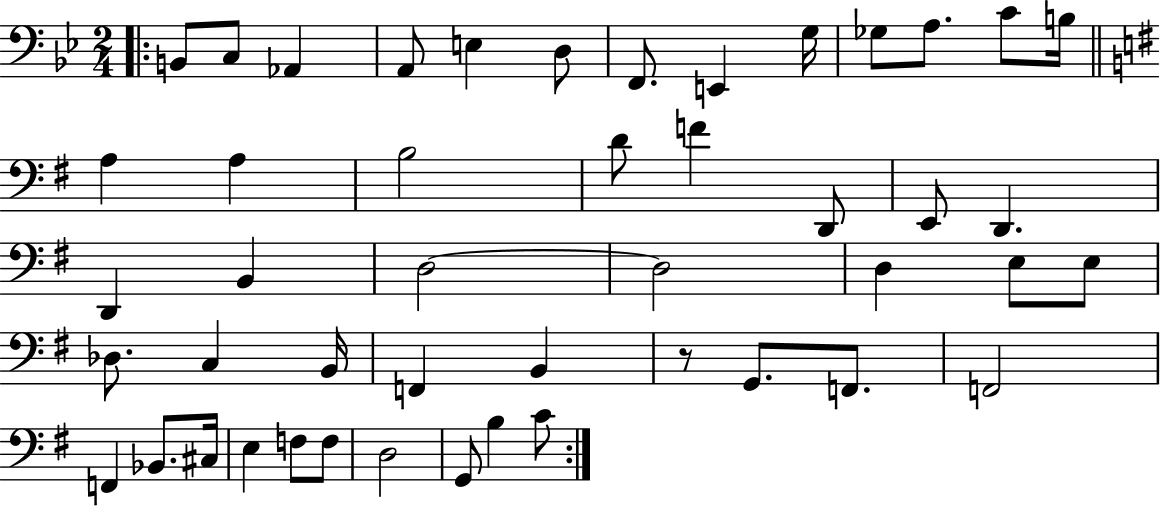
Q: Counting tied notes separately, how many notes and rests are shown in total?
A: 47